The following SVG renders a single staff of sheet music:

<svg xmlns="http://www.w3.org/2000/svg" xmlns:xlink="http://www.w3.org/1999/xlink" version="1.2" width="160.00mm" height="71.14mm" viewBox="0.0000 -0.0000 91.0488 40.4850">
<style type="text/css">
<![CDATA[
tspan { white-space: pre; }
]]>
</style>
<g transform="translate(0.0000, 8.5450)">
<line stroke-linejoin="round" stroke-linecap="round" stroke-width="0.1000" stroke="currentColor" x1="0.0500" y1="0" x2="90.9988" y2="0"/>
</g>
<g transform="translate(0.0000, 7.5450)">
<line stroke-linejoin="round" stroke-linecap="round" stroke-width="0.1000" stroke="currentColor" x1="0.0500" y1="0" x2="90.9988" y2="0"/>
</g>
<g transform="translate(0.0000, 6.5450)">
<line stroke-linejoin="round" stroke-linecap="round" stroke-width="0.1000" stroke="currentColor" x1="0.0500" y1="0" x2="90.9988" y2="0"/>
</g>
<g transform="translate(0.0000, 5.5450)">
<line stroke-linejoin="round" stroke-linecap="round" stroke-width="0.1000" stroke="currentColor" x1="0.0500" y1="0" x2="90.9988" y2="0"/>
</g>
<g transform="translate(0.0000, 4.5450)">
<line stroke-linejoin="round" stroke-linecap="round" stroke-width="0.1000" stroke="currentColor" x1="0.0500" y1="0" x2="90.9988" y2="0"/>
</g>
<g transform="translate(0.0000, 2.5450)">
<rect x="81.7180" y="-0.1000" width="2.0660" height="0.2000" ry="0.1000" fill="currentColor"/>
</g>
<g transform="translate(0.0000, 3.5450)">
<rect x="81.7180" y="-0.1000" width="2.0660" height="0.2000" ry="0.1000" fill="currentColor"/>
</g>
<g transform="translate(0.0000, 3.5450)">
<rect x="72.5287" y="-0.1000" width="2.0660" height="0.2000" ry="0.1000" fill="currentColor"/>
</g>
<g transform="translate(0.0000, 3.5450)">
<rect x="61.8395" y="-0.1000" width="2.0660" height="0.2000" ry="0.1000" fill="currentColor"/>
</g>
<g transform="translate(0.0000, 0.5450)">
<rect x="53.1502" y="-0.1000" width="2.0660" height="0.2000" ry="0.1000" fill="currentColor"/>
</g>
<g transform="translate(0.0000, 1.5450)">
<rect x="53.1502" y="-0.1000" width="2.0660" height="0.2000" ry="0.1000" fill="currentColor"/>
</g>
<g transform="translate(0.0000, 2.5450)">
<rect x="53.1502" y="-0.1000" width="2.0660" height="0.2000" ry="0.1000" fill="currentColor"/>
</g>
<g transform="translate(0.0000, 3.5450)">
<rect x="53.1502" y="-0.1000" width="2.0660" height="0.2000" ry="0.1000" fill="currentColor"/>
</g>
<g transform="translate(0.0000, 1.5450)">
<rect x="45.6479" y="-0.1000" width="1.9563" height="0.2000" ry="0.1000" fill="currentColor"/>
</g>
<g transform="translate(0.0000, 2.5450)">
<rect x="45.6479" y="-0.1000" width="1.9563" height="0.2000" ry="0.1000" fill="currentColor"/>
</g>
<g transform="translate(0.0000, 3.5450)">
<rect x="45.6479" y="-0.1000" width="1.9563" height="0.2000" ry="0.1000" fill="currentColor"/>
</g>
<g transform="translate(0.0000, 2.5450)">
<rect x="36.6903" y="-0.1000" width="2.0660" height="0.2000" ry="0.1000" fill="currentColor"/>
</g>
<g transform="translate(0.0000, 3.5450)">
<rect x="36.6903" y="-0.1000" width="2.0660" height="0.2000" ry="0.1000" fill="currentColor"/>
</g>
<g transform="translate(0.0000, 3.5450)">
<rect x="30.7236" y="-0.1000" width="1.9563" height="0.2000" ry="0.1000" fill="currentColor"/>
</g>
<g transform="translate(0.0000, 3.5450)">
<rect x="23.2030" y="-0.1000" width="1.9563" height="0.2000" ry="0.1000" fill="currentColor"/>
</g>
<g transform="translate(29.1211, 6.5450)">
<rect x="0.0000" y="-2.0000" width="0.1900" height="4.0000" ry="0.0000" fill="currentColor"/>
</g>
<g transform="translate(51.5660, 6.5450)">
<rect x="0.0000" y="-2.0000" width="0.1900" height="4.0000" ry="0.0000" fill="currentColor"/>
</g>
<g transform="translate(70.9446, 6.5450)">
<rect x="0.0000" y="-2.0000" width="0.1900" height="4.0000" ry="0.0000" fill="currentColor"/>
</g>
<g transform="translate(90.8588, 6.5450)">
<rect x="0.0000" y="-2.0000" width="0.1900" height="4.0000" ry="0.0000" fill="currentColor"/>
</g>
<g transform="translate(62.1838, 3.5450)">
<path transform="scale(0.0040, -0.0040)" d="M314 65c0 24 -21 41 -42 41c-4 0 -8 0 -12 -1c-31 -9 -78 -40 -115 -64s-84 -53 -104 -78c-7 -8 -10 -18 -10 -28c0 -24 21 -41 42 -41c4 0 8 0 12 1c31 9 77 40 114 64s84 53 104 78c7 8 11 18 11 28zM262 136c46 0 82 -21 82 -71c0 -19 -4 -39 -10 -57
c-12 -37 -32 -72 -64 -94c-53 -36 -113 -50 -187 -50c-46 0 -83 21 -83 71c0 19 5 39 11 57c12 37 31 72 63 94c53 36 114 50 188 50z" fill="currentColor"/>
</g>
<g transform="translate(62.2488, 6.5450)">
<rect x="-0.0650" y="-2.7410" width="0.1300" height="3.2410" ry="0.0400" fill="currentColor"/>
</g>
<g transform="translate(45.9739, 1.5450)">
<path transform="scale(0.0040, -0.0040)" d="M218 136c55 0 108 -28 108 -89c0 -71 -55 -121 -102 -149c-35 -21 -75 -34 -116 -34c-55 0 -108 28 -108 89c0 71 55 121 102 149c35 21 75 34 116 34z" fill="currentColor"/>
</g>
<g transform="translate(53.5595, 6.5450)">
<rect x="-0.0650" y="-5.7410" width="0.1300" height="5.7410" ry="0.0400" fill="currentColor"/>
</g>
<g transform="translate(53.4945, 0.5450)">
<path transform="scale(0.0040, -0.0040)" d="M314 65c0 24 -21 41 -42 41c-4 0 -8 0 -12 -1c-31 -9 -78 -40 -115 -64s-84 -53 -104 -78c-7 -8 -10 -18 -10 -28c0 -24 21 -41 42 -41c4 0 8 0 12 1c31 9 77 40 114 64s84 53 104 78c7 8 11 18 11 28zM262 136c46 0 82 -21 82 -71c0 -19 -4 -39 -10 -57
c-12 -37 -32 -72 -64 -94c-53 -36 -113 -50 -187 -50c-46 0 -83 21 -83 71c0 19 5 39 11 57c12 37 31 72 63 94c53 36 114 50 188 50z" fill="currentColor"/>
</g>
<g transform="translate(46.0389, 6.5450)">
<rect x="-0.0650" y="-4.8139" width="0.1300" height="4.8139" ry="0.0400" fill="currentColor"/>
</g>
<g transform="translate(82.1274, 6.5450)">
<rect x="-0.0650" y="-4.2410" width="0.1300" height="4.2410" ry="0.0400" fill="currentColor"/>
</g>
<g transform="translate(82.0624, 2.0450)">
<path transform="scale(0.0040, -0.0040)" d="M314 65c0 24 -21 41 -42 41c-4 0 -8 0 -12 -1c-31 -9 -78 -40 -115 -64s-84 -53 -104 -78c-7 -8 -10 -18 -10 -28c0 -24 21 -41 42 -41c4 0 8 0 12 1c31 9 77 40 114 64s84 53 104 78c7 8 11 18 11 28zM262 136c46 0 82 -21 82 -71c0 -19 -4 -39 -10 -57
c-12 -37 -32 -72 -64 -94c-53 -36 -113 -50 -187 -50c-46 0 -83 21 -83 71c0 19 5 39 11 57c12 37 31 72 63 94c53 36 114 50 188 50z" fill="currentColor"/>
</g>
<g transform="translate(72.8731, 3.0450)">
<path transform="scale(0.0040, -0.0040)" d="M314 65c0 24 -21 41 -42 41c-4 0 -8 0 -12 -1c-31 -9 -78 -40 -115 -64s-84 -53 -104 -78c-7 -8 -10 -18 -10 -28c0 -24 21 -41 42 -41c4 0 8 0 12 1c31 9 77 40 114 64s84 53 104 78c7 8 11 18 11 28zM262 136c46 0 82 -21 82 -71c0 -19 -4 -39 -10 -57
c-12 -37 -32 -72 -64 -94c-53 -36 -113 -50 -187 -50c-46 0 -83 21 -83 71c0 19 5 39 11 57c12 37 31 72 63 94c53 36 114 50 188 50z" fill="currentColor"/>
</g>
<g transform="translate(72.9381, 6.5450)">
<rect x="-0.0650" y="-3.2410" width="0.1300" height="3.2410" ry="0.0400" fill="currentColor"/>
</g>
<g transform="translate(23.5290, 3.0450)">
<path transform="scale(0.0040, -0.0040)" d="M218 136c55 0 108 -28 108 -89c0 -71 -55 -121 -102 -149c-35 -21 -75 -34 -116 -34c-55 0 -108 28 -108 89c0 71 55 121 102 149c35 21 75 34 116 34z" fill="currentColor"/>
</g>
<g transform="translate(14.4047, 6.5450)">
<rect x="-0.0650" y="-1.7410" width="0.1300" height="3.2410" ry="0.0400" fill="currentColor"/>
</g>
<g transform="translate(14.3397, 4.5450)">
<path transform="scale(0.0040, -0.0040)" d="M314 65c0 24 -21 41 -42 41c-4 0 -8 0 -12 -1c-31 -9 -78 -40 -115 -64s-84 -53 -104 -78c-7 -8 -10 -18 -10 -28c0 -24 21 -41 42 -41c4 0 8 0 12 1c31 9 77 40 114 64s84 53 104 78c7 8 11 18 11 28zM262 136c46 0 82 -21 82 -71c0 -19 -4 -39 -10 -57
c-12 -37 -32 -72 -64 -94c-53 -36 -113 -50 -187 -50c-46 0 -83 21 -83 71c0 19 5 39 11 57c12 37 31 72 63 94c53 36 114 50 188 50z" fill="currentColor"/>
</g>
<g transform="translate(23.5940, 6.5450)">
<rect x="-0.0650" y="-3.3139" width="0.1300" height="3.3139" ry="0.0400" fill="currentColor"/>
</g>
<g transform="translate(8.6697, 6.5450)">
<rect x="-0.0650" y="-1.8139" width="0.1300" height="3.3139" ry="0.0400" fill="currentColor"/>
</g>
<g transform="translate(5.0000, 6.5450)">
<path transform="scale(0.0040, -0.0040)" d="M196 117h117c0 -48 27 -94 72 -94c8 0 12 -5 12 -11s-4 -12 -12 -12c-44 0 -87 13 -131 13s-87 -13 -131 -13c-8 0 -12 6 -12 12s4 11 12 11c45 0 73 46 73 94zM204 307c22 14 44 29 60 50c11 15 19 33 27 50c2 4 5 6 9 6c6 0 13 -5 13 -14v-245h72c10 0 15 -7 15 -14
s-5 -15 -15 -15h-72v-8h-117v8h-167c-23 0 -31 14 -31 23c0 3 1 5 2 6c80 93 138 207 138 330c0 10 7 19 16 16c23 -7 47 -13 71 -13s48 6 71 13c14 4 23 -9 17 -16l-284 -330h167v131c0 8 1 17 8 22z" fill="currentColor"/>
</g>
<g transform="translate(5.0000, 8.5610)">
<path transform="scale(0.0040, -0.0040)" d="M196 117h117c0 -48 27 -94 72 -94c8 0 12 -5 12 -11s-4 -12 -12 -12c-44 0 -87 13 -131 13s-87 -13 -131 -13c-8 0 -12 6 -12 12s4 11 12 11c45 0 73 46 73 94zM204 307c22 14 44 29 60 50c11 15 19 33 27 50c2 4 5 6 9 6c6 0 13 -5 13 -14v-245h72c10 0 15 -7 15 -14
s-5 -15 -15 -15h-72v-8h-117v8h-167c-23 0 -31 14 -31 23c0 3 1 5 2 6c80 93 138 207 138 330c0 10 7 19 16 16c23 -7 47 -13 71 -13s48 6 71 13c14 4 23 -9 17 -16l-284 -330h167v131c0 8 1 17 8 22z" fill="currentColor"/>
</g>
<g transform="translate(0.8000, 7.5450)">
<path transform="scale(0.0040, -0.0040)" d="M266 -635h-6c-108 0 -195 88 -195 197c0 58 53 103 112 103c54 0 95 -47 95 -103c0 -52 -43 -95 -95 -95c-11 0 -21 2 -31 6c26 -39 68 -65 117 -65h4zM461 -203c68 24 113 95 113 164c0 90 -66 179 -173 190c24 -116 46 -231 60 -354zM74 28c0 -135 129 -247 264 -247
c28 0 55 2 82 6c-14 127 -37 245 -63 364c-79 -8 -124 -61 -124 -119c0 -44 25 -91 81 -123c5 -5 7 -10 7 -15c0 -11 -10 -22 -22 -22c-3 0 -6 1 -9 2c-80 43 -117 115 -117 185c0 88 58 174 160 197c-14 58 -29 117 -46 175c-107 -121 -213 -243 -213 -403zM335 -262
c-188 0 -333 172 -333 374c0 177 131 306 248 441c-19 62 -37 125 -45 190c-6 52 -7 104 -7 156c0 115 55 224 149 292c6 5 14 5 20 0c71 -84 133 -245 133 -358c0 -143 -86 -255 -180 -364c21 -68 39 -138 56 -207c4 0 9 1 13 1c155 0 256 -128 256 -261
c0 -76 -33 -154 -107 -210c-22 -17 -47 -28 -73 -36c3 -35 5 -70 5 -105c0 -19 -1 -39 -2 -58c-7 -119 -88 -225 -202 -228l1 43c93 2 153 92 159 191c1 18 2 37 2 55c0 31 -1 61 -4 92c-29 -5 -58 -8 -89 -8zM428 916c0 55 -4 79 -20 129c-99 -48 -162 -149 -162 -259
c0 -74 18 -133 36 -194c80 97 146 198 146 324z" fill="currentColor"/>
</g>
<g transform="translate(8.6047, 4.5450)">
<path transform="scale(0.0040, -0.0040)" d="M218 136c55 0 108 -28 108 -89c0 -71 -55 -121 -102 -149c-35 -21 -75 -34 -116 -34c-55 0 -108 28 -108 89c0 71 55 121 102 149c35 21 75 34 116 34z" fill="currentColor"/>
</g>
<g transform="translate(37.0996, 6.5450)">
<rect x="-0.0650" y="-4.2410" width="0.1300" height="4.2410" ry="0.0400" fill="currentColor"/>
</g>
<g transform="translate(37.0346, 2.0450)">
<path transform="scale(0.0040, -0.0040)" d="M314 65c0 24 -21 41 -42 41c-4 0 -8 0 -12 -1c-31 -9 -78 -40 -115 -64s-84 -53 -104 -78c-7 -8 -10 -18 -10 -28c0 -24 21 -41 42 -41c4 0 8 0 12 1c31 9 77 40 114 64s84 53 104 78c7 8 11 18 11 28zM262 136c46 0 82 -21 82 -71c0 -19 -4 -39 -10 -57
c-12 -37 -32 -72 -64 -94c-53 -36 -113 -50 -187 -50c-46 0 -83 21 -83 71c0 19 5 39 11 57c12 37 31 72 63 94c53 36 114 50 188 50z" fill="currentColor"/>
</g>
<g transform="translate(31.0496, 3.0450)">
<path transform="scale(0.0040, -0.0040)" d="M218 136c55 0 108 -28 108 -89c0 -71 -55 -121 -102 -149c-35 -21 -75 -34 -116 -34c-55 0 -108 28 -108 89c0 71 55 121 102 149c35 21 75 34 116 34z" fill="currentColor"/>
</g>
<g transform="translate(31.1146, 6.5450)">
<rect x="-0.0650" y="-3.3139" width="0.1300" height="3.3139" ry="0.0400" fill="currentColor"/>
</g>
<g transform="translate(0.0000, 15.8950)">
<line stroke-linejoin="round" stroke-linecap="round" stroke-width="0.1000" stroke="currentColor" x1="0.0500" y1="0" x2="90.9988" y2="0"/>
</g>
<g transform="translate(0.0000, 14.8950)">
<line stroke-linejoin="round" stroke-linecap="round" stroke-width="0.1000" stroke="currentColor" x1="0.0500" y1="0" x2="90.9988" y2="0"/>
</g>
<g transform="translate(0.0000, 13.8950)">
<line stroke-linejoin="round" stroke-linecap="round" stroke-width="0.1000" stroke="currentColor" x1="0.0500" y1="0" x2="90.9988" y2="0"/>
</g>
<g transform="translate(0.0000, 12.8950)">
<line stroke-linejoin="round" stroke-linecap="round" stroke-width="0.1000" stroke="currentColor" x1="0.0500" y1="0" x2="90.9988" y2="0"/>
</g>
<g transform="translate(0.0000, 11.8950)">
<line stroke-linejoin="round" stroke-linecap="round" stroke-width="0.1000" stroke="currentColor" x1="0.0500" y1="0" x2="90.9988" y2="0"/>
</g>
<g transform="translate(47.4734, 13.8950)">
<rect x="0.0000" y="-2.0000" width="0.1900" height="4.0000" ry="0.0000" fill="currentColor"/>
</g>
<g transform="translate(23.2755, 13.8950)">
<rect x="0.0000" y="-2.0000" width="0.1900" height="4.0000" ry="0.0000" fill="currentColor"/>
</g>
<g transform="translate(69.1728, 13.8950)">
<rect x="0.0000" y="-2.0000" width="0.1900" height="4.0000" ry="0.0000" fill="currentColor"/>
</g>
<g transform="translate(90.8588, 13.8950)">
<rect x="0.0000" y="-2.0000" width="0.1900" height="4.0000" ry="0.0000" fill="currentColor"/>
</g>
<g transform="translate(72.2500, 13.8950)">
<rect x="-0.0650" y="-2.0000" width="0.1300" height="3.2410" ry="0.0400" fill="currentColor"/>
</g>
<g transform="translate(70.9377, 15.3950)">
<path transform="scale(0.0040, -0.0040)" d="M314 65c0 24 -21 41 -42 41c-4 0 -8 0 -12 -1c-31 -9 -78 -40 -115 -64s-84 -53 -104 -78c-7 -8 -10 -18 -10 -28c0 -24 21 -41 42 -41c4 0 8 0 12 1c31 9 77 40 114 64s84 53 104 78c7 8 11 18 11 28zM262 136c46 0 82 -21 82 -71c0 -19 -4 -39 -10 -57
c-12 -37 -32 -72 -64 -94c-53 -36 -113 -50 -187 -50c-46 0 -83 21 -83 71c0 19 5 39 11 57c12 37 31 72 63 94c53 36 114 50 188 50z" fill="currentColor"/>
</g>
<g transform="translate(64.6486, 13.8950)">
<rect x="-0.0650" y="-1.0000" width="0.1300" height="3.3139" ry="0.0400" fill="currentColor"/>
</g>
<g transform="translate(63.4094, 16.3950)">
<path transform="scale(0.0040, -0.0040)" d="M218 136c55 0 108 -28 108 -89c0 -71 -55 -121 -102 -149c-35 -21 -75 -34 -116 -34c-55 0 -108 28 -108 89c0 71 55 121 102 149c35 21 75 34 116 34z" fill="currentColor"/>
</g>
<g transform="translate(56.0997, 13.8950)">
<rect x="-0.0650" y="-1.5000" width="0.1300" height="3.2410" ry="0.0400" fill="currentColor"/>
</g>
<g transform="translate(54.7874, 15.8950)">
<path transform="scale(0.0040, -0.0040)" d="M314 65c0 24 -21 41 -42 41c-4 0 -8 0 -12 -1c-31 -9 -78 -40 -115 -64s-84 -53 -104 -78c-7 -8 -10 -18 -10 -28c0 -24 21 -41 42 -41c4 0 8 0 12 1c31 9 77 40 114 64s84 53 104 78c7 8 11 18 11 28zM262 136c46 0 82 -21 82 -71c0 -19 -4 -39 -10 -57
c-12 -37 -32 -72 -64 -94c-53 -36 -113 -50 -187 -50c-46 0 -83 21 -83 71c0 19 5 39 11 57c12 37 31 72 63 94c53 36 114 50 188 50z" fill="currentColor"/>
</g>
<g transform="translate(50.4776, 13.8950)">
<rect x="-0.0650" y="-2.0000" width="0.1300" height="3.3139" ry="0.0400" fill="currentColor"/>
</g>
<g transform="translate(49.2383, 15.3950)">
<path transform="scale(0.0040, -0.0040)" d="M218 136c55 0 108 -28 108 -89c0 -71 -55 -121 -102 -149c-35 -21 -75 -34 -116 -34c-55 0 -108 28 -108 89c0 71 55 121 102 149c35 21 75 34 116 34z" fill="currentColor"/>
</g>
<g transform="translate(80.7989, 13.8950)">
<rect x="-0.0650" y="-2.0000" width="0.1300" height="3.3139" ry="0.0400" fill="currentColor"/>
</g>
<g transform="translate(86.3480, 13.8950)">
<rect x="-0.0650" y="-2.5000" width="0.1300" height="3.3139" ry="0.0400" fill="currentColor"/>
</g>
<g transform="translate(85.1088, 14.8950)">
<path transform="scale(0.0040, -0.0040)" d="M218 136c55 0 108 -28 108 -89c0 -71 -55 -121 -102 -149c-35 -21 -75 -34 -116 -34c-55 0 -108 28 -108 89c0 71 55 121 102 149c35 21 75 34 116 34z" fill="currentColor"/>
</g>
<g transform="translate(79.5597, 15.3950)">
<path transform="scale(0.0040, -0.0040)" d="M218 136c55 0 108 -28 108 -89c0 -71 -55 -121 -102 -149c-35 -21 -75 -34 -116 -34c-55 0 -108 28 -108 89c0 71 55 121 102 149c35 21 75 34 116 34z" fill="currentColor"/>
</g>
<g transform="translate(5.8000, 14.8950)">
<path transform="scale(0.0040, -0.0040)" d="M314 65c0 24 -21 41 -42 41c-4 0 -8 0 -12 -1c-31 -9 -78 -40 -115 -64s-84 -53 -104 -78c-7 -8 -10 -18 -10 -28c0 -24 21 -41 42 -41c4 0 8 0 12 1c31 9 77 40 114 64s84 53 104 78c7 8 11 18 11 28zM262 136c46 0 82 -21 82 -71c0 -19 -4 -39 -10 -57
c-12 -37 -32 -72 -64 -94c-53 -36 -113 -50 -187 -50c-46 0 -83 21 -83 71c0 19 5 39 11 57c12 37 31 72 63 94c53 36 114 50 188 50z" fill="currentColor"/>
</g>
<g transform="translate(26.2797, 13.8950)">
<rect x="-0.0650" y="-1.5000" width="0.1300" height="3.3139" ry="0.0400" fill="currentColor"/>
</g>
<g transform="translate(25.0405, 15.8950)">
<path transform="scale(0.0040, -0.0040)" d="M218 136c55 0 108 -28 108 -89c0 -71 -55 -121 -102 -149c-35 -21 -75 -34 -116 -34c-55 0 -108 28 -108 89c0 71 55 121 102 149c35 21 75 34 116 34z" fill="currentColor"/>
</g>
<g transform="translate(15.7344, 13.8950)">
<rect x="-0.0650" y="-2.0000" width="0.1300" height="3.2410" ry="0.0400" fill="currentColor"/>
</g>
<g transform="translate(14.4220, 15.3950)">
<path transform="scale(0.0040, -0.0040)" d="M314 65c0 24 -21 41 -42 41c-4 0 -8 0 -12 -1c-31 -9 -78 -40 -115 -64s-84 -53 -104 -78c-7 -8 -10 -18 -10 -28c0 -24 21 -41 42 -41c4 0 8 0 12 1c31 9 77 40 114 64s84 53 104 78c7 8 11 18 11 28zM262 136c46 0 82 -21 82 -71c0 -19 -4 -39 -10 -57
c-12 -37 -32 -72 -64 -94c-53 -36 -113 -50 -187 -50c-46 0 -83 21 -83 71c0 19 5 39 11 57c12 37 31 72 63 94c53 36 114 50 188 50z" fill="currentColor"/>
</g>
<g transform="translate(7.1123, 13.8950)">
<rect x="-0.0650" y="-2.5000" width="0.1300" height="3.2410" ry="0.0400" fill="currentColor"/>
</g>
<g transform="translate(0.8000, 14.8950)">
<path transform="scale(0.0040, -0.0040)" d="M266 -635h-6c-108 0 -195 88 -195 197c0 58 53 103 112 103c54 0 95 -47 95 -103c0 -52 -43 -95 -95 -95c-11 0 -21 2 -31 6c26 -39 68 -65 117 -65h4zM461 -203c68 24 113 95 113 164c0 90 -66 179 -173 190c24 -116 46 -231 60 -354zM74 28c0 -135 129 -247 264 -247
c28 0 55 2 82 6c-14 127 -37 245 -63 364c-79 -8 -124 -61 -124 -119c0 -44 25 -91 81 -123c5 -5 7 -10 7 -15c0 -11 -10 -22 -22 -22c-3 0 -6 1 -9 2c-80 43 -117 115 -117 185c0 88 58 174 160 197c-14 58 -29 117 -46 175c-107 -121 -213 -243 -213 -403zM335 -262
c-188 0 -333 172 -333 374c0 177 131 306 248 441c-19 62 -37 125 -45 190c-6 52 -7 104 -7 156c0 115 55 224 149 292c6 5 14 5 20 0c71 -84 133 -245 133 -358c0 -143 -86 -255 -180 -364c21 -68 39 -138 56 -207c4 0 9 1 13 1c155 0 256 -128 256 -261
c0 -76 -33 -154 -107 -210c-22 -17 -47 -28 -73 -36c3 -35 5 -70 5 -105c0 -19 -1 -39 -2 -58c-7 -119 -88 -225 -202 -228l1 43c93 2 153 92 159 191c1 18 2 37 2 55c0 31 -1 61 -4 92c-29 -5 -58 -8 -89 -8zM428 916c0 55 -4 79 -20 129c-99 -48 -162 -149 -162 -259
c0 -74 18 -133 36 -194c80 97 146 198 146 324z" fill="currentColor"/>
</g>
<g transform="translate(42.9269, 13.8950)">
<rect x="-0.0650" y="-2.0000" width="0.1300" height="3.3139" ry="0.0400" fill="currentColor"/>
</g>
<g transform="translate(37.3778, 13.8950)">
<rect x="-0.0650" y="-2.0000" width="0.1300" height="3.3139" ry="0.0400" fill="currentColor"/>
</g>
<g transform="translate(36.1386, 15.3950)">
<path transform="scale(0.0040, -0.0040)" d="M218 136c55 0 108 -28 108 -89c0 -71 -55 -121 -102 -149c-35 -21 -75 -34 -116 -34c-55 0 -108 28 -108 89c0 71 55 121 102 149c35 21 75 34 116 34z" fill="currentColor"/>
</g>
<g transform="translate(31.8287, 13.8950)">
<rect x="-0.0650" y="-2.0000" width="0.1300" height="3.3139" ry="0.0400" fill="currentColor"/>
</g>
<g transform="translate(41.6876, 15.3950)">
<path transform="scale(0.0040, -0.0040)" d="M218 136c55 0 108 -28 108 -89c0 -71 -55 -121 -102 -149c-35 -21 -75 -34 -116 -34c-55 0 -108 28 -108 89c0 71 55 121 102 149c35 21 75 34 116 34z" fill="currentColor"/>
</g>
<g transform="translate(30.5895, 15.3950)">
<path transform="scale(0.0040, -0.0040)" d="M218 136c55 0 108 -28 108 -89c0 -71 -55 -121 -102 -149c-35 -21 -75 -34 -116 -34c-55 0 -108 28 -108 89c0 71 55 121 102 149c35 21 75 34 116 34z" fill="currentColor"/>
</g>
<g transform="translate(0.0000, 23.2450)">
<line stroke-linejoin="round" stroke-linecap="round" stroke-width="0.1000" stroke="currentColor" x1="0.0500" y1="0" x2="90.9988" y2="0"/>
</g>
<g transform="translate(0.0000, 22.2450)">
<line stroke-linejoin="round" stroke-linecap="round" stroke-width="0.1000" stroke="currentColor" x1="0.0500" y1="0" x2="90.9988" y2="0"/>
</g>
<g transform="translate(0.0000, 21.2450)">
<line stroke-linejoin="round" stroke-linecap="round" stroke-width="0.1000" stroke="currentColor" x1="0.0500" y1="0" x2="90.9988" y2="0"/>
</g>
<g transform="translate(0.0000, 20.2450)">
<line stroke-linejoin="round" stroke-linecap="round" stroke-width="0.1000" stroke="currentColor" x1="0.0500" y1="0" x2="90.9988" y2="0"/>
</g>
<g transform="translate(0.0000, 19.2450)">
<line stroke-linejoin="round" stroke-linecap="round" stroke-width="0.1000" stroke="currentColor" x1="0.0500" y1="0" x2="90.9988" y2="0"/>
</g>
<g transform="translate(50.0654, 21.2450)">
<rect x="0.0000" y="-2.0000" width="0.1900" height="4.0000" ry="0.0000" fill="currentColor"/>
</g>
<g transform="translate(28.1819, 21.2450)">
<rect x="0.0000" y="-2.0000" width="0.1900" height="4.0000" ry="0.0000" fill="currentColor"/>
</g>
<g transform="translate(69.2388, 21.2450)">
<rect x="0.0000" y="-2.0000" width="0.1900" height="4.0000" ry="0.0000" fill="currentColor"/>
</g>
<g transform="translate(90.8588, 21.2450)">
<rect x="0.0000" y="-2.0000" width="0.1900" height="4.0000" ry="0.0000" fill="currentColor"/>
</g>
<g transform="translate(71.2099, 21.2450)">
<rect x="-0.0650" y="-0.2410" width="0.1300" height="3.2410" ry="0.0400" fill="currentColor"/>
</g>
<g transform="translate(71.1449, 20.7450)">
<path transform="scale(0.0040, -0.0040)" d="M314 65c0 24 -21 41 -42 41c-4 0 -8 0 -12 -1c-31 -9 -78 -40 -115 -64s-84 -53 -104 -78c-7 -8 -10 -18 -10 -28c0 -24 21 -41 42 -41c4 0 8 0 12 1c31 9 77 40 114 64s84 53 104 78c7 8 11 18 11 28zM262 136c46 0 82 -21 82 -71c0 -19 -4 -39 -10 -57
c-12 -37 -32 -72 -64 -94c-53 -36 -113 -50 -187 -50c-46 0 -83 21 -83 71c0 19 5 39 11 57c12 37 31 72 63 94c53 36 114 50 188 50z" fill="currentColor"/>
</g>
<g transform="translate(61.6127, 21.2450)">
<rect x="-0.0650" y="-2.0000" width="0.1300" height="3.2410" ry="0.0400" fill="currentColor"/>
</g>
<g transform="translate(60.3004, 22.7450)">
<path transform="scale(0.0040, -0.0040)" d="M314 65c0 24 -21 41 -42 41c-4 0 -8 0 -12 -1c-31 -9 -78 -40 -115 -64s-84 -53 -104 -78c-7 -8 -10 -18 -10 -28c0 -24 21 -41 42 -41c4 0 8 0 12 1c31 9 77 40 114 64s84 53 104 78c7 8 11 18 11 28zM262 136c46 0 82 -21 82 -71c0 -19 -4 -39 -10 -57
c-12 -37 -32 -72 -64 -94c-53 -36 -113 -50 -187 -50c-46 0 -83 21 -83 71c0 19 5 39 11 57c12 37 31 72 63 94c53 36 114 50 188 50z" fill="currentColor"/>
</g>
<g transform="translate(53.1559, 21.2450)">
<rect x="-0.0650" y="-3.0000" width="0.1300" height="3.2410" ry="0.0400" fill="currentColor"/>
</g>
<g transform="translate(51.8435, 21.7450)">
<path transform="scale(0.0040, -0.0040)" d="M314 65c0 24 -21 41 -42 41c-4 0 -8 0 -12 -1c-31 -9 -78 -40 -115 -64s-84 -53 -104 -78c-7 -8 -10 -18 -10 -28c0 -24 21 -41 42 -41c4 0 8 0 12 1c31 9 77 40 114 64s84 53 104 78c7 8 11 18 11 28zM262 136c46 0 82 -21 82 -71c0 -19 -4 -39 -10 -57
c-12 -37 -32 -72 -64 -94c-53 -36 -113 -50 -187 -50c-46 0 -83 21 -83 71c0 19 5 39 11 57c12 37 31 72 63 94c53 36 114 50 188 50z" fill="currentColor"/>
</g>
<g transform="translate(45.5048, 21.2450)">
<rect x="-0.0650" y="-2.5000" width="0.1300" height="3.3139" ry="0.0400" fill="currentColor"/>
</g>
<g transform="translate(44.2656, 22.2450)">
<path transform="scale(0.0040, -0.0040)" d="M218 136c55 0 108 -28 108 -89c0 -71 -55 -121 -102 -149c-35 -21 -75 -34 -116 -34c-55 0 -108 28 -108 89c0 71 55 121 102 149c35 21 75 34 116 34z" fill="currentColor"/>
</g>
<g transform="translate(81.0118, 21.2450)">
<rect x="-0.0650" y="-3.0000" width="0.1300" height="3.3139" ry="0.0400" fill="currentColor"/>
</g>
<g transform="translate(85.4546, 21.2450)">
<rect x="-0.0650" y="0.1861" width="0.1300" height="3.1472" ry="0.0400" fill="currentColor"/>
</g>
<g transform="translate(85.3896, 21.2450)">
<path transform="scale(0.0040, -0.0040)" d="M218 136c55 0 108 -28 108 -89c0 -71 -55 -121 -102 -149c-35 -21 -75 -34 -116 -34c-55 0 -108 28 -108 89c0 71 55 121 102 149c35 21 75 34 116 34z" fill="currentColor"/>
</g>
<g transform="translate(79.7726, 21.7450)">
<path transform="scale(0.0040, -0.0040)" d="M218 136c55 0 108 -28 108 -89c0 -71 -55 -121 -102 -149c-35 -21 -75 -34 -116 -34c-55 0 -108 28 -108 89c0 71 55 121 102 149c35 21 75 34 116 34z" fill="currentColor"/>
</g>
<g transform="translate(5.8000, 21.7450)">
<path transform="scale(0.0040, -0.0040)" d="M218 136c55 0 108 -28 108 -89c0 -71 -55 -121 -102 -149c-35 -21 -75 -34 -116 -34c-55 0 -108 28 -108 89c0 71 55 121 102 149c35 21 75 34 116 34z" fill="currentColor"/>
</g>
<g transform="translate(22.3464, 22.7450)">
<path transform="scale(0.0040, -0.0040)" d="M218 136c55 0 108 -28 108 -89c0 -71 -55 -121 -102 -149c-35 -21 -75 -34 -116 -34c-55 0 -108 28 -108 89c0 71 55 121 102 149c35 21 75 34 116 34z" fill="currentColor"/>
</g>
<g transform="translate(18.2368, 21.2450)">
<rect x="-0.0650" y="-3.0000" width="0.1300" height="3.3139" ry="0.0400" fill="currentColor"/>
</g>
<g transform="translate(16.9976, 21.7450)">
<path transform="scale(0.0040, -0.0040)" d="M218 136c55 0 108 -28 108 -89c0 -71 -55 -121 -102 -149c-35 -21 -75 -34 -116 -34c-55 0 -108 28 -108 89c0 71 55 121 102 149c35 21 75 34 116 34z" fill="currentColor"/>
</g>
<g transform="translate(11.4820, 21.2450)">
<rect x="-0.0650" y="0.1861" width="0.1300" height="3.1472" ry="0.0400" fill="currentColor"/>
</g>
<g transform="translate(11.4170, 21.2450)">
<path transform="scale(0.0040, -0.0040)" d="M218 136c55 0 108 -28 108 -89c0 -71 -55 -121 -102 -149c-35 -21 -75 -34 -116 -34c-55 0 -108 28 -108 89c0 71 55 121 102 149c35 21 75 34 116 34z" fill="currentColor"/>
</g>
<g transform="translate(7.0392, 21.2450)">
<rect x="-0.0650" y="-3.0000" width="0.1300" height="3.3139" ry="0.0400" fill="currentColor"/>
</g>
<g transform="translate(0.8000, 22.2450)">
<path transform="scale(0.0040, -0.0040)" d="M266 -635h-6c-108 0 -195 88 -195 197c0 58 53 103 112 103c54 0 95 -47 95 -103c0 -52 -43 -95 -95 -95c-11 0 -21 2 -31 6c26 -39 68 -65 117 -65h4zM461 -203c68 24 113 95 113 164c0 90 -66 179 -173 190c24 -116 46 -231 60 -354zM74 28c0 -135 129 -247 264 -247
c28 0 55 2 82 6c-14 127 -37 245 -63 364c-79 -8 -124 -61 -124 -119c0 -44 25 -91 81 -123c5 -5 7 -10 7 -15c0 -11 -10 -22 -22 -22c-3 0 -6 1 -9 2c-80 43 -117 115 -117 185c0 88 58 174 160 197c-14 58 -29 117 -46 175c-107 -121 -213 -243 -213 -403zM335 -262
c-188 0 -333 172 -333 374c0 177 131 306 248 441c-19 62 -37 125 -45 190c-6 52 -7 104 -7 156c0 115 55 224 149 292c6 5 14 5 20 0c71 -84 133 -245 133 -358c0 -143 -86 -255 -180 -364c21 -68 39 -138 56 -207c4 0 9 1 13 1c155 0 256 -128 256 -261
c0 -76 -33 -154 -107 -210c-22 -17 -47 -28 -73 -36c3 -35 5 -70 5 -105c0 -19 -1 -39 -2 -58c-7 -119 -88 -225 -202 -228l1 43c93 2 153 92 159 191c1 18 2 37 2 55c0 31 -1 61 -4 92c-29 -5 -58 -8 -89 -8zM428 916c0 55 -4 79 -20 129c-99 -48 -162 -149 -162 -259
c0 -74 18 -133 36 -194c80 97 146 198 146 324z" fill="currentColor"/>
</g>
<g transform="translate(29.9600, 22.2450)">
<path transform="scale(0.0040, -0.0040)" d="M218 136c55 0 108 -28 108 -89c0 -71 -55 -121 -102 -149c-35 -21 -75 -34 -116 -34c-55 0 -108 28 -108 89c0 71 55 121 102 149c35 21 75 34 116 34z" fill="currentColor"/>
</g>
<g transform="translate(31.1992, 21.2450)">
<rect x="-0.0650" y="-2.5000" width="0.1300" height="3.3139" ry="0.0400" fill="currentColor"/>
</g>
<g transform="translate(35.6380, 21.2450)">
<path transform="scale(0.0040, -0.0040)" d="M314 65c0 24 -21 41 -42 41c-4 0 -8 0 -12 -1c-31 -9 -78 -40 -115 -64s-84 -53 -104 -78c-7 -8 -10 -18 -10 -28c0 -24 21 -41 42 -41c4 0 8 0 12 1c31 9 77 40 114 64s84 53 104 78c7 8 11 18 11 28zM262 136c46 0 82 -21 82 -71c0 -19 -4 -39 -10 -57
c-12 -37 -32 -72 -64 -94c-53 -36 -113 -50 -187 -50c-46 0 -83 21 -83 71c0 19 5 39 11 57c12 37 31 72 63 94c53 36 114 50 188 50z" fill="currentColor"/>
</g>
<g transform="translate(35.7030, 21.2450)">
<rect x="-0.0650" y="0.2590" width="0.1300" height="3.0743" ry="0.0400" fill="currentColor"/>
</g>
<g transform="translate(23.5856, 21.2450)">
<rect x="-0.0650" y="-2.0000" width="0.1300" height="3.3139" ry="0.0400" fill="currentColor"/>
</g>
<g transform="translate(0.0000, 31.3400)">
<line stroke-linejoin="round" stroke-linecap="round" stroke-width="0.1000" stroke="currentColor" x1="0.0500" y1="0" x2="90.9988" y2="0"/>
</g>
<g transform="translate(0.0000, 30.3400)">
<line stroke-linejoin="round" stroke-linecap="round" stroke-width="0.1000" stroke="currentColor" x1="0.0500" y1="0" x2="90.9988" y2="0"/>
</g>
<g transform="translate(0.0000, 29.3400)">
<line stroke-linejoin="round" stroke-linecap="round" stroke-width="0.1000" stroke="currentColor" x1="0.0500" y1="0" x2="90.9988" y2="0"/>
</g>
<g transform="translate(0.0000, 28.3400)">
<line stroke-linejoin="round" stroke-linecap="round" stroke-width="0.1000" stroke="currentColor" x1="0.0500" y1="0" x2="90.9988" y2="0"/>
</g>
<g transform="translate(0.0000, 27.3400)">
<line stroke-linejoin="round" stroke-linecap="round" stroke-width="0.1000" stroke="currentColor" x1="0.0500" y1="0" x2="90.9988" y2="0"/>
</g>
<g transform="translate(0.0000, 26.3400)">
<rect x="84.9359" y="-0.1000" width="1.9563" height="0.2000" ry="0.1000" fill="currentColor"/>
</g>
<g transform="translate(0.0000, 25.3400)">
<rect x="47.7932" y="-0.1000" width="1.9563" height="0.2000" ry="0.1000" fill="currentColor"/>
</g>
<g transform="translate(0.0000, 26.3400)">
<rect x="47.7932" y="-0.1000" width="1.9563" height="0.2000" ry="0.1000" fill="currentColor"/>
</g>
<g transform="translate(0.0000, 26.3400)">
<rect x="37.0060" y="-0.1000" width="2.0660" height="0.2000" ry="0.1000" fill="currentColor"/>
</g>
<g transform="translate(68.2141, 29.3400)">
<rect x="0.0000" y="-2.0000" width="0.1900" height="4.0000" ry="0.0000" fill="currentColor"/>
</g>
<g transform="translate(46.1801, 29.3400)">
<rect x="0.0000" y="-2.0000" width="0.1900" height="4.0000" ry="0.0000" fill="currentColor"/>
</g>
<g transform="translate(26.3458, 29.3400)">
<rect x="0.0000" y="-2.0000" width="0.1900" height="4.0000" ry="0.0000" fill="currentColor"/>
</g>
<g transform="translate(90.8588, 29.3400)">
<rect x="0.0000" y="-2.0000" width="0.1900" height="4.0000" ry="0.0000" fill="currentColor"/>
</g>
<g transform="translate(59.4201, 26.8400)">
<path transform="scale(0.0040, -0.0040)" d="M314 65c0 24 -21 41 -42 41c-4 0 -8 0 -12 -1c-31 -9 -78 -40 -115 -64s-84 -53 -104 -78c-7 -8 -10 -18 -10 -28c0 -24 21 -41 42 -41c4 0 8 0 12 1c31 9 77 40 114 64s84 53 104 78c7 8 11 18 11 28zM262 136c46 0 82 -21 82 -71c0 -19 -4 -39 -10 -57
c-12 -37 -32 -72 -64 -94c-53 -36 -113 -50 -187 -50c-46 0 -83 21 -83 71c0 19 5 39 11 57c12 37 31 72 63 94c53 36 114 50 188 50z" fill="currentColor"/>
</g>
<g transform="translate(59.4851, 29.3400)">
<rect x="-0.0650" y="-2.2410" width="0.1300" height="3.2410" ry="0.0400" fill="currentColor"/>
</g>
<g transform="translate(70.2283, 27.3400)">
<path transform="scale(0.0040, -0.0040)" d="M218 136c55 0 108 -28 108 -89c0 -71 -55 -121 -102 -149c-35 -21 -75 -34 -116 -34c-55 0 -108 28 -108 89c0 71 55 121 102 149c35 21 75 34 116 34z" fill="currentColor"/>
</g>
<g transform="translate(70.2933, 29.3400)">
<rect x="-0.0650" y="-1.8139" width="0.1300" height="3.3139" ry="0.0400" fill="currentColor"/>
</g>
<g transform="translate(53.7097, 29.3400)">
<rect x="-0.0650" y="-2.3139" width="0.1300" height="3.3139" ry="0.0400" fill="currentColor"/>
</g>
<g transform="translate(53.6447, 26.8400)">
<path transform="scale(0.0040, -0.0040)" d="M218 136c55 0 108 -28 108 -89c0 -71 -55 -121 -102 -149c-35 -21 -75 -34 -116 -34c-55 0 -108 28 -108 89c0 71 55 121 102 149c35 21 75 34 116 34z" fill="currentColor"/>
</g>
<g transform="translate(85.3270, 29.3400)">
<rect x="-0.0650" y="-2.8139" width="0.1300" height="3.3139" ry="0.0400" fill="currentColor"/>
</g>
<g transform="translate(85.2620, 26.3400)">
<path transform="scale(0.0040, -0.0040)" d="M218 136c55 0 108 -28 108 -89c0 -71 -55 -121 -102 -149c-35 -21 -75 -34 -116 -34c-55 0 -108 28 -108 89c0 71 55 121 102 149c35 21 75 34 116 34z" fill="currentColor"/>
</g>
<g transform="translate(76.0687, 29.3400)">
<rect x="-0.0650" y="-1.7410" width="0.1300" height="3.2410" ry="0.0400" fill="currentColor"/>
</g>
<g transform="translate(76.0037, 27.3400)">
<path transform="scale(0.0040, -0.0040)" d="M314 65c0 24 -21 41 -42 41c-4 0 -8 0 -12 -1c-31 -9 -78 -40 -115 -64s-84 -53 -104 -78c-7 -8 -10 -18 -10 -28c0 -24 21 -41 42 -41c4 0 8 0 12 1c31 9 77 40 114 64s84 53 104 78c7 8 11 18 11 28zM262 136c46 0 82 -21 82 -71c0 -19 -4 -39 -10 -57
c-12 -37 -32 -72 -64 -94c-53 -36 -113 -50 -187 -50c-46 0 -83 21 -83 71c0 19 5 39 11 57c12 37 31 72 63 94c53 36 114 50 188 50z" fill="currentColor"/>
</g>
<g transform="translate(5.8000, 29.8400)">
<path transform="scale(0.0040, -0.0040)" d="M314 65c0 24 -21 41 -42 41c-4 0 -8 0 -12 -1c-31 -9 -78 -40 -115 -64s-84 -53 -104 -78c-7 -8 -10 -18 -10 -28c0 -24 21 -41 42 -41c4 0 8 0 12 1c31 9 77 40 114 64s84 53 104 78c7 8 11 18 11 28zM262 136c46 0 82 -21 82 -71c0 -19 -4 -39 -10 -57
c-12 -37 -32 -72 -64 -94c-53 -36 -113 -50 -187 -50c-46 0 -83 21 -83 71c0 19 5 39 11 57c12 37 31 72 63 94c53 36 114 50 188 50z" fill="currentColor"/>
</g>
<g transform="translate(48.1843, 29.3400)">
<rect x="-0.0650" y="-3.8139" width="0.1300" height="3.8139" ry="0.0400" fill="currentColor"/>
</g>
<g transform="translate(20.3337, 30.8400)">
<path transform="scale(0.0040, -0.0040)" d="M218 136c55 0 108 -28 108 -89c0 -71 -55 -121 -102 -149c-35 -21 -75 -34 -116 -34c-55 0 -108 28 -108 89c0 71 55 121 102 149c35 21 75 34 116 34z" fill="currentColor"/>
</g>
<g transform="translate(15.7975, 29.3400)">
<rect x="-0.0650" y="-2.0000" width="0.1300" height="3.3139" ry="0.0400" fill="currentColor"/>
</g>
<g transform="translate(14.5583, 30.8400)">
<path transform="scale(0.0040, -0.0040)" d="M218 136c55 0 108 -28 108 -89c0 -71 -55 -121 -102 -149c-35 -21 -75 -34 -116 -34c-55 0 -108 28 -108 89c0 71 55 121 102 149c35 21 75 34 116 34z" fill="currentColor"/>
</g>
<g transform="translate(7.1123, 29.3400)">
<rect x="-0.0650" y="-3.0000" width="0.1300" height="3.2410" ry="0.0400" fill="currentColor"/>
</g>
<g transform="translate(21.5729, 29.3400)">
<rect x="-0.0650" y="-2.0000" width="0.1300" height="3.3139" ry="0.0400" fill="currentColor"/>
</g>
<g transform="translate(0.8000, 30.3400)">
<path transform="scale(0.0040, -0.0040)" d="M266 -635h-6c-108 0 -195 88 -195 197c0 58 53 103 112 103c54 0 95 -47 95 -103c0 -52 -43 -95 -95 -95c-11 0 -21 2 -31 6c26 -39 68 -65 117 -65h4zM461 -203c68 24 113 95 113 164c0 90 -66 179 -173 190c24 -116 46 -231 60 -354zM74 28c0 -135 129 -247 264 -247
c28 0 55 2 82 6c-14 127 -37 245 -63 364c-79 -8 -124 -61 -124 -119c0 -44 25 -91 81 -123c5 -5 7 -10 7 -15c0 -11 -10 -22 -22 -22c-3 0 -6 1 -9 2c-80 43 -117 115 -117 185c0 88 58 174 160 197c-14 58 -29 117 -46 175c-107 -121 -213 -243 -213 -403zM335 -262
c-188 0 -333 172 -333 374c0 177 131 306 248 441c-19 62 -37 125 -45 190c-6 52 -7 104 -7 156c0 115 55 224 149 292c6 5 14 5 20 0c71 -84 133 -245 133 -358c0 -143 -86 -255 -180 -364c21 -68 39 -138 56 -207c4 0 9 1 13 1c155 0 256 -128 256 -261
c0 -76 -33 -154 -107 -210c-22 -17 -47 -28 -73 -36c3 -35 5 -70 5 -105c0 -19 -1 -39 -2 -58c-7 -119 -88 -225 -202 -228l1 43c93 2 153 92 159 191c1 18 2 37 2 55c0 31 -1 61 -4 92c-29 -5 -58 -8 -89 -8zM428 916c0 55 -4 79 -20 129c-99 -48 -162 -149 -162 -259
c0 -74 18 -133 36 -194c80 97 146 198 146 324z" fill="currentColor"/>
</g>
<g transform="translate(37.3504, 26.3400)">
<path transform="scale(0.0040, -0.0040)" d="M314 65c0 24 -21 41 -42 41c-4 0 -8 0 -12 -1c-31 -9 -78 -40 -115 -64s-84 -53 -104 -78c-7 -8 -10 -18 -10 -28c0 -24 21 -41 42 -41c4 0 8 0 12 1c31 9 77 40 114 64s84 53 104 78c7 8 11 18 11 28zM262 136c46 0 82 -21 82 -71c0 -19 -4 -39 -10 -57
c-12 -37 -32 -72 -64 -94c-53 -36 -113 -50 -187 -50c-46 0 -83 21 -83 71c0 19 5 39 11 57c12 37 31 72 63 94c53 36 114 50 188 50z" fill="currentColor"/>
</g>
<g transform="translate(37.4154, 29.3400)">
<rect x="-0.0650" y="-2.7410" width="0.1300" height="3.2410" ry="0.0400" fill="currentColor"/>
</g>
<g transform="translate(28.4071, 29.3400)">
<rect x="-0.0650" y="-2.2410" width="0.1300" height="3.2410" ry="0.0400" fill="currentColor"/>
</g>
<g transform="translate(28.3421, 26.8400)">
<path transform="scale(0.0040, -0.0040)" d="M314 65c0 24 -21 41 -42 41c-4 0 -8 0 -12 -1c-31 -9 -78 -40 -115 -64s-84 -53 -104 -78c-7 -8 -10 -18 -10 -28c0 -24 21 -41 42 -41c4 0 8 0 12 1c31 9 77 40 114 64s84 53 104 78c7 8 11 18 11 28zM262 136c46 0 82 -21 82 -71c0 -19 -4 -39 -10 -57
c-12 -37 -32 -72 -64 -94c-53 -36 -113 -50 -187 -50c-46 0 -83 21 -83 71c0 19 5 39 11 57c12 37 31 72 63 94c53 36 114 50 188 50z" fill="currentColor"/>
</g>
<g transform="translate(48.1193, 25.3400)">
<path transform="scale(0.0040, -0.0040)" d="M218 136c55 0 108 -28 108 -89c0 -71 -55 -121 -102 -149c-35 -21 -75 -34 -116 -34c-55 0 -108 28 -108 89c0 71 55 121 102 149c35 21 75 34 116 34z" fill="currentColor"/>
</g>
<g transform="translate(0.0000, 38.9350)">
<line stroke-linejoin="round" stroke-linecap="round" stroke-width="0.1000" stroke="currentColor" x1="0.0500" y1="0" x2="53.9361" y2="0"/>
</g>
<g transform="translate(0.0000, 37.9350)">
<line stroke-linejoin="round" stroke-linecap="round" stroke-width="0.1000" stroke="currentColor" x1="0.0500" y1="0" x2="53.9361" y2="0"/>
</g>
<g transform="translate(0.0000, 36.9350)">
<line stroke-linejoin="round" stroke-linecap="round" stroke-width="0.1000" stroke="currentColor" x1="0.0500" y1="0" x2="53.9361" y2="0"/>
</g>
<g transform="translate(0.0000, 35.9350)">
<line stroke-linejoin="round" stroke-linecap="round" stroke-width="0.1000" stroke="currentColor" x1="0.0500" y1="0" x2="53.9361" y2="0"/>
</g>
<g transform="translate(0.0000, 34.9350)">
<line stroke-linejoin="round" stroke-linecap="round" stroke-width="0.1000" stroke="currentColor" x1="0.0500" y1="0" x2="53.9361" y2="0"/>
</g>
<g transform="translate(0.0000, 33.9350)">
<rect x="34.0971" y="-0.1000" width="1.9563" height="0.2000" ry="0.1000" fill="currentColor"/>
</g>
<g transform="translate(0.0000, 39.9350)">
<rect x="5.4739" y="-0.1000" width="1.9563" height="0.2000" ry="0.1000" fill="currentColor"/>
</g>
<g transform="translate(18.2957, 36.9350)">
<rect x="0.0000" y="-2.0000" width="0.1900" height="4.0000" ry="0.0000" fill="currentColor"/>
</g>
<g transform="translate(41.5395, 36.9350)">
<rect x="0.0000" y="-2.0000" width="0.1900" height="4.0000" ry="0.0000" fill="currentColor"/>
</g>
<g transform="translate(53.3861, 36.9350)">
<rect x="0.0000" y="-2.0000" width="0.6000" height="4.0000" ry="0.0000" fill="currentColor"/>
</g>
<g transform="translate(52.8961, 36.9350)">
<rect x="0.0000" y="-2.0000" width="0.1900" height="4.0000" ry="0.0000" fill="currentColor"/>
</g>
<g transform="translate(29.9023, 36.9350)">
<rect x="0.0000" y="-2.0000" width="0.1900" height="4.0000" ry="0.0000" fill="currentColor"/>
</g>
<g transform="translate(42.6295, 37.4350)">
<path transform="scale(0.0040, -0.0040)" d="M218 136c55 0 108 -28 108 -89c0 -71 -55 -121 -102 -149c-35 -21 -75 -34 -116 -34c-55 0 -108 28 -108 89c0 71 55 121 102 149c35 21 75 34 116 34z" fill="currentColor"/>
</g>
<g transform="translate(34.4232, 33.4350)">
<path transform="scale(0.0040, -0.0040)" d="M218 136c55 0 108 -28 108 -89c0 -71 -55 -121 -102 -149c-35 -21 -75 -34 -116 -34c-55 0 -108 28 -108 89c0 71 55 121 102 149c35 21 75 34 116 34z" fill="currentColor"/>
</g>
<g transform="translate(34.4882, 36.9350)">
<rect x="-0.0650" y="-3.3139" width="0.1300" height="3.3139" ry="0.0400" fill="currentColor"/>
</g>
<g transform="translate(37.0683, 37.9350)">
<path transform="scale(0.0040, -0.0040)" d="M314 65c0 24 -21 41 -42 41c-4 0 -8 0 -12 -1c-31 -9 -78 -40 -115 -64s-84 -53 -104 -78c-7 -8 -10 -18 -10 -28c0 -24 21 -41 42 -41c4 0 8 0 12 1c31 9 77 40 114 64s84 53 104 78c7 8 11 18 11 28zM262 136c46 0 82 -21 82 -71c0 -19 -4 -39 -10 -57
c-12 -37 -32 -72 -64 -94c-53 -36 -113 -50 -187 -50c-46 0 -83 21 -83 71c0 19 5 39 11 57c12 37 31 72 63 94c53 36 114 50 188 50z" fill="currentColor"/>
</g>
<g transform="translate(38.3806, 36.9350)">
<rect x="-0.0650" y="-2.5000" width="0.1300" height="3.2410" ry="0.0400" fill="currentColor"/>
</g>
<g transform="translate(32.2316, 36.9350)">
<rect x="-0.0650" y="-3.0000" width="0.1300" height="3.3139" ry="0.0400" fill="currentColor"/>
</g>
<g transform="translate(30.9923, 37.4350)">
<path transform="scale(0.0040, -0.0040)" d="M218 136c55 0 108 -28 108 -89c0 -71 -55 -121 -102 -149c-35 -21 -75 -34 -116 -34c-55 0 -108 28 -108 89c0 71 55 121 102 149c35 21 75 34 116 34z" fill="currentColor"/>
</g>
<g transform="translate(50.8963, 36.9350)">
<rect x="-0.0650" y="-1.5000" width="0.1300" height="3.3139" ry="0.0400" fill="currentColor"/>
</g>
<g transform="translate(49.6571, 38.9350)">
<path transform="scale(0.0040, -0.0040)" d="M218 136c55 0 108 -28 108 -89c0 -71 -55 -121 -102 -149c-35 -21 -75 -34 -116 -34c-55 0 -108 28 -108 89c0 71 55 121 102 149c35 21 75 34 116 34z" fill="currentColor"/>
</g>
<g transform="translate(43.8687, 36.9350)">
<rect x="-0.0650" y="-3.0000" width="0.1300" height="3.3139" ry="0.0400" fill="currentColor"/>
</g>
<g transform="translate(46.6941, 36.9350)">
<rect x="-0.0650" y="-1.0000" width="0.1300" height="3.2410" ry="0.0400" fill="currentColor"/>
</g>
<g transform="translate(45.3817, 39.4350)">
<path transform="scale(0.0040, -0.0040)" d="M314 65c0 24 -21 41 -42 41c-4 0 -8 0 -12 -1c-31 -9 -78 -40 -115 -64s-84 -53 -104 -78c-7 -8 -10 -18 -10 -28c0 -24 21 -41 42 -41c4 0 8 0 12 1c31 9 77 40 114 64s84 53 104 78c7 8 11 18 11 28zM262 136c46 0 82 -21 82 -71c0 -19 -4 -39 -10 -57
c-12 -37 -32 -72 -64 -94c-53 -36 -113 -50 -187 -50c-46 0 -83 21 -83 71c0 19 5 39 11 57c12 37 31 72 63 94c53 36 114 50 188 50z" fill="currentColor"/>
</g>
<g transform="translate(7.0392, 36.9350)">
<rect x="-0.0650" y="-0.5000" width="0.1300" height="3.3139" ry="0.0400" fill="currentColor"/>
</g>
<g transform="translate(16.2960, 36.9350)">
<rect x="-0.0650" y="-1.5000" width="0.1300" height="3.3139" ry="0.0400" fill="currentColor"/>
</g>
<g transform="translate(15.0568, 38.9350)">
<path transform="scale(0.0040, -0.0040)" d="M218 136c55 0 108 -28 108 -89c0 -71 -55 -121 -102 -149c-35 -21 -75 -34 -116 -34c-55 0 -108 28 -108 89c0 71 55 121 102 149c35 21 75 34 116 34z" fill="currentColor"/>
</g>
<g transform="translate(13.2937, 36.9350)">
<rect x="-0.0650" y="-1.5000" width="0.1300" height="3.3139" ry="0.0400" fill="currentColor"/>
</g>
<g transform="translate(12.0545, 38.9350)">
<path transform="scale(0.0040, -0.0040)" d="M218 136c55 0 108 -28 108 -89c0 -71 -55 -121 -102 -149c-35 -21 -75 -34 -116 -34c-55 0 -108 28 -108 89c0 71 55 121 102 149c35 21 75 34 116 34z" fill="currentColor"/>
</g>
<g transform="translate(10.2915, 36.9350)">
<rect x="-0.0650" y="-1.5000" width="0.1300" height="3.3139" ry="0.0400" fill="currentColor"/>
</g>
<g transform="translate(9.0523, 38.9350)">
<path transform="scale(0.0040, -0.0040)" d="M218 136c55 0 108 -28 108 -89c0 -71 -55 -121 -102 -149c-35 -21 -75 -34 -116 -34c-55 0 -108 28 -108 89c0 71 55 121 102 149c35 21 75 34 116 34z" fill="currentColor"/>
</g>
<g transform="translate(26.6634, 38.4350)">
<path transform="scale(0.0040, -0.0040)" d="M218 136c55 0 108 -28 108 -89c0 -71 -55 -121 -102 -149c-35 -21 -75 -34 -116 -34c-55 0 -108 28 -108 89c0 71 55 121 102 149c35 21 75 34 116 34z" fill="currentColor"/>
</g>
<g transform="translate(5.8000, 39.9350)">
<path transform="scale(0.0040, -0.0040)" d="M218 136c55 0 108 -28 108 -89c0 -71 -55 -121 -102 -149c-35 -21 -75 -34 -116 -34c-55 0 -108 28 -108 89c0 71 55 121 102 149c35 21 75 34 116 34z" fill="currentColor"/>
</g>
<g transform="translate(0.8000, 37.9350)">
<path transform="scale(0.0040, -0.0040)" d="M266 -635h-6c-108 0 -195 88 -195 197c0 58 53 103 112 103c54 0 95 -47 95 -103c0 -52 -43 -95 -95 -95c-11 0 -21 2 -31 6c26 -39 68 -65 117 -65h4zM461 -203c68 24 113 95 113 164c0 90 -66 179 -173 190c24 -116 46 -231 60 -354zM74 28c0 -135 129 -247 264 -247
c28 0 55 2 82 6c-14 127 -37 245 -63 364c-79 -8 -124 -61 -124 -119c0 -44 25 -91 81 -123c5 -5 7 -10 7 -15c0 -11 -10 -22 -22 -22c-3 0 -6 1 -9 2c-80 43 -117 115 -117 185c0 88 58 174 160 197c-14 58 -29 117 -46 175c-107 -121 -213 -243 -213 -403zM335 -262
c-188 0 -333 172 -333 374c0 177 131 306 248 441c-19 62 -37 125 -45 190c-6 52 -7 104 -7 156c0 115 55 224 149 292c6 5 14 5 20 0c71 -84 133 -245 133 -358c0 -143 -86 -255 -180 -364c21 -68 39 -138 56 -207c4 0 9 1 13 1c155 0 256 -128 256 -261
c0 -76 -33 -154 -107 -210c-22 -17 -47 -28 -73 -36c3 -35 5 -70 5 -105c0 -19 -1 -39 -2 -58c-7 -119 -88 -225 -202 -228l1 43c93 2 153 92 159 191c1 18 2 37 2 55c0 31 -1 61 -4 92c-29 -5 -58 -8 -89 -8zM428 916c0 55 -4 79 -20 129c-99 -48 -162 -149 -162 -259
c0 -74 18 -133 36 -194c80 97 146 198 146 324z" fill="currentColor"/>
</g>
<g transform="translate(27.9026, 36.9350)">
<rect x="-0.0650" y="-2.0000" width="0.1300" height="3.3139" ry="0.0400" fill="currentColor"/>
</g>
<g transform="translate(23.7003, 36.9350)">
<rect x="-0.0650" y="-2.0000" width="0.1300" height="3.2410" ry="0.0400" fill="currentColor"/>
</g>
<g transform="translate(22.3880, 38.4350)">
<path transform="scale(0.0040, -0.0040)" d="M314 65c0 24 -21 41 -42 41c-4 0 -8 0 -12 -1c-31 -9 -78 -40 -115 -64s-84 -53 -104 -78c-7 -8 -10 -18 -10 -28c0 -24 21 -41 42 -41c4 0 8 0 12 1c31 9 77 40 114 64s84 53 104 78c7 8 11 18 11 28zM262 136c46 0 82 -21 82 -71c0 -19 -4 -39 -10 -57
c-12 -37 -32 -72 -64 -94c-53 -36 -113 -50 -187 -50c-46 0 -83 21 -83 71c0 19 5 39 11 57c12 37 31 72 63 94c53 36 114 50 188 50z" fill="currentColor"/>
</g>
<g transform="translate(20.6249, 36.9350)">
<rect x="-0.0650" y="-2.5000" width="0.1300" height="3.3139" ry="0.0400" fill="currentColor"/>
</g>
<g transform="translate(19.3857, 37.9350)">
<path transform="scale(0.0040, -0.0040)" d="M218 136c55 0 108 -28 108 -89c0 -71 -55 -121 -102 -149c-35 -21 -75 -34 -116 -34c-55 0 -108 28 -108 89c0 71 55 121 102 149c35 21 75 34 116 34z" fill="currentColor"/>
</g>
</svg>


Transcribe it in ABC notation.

X:1
T:
M:4/4
L:1/8
K:C
f2 f4 b2 | b2 d'4 e'2 | g'4 a4 | b4 d'4 |
G4 F4 | E2 F2 F2 F2 | F2 E4 D2 | F4 F2 G2 |
A2 B2 A2 F2 | G2 B4 G2 | A4 F4 | c4 A2 B2 |
A4 F2 F2 | g4 a4 | c'2 g2 g4 | f2 f4 a2 |
C2 E2 E2 E2 | G2 F4 F2 | A2 b2 G4 | A2 D4 E2 |]